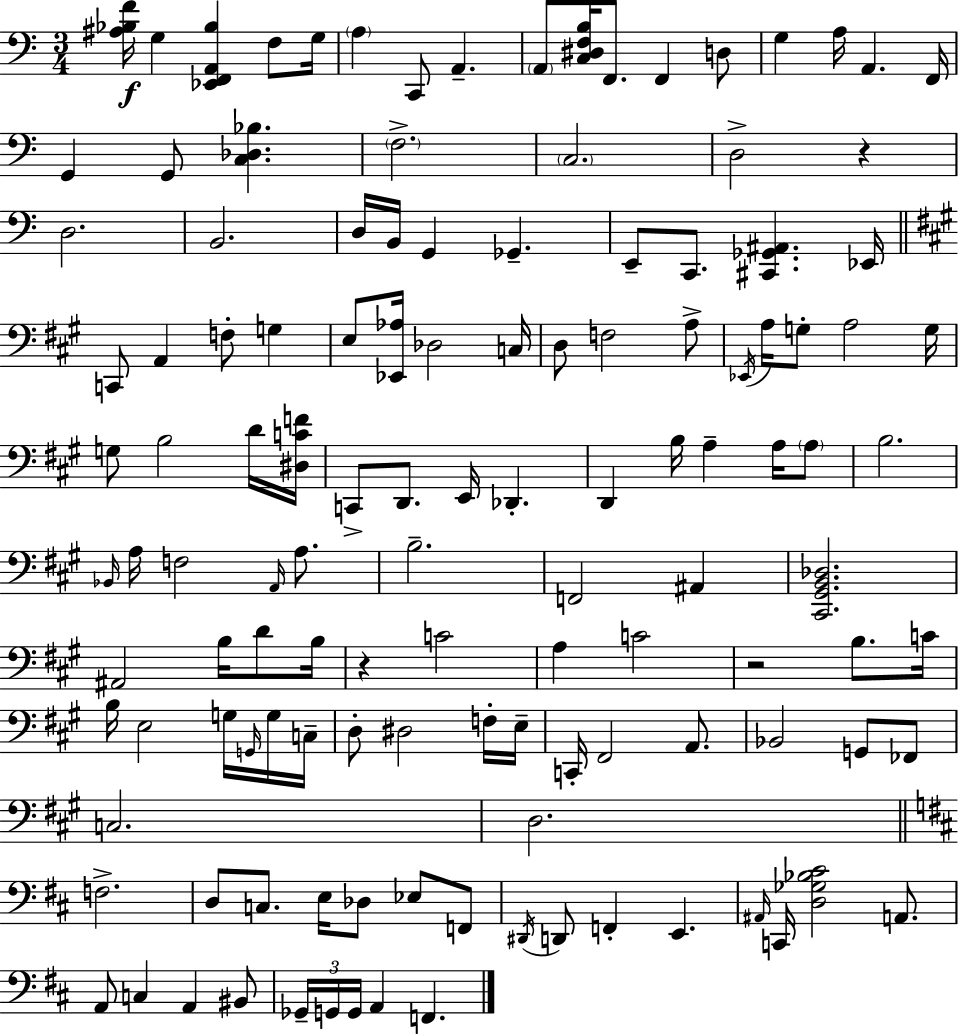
X:1
T:
M:3/4
L:1/8
K:C clef=bass
!f![^A,_B,F]/2 G,2 [_E,,F,,=A,,_B,]2 F, G,/2 | A,2 C,, !tenuto!A,,3 | A,, [C,^D,F,B,]/2 F,,3/2 F,,2 =D, | G,2 A,/2 A,,3 F,,/2 |
G,,2 G,, [C,_D,_B,]3 | !accent!F,6 | C,6 | !accent!D,4 z2 |
D,6 | B,,6 | D,/2 B,,/2 G,,2 !tenuto!_G,,3 | !tenuto!E,, C,,3/2 [^C,,_G,,^A,,]3 _E,,/2 ||
K:A clef=bass
=C,, A,,2 .=F, =G,2 | E, [_E,,_A,]/2 _D,4 =C,/2 | D, =F,4 !accent!A, | {/_E,,/2} A,/2 .=G, A,4 =G,/2 |
=G, B,4 D/2 [^D,=C=F]/2 | !accent!=C,, D,,3/2 E,,/2 ._D,,3 | D,,2 B,/2 !tenuto!A,2 A,/2 A, | B,6 |
{_B,,/2} A,/2 =F,4 {A,,/2} A,3/2 | !tenuto!B,6 | =F,,4 ^A,,2 | [C,,G,,B,,_D,]6 |
^A,,4 B,/2 D B,/2 | z2 =C4 | A,2 =C4 | z4 B,3/2 =C/2 |
B,/2 E,4 =G,/2 {=G,,/2} =G,/2 !tenuto!=C,/2 | .D, ^D,4 .=F,/2 !tenuto!E,/2 | .=C,,/2 F,,4 A,,3/2 | _B,,4 =G,, _F,, |
=C,6 | D,6 ||
K:D clef=bass
!accent!=F,6 | D, =C,3/2 E,/2 _D, _E, =F,, | {/^D,,/2} =D,, .=F,,2 E,,3 | {^A,,/2} =C,,/2 [D,_G,_B,^C]4 =A,,3/2 |
A,, =C,2 A,,2 ^B,, | (3!tenuto!_G,,/2 =G,,/2 =G,,/2 A,,2 =F,,3 |]